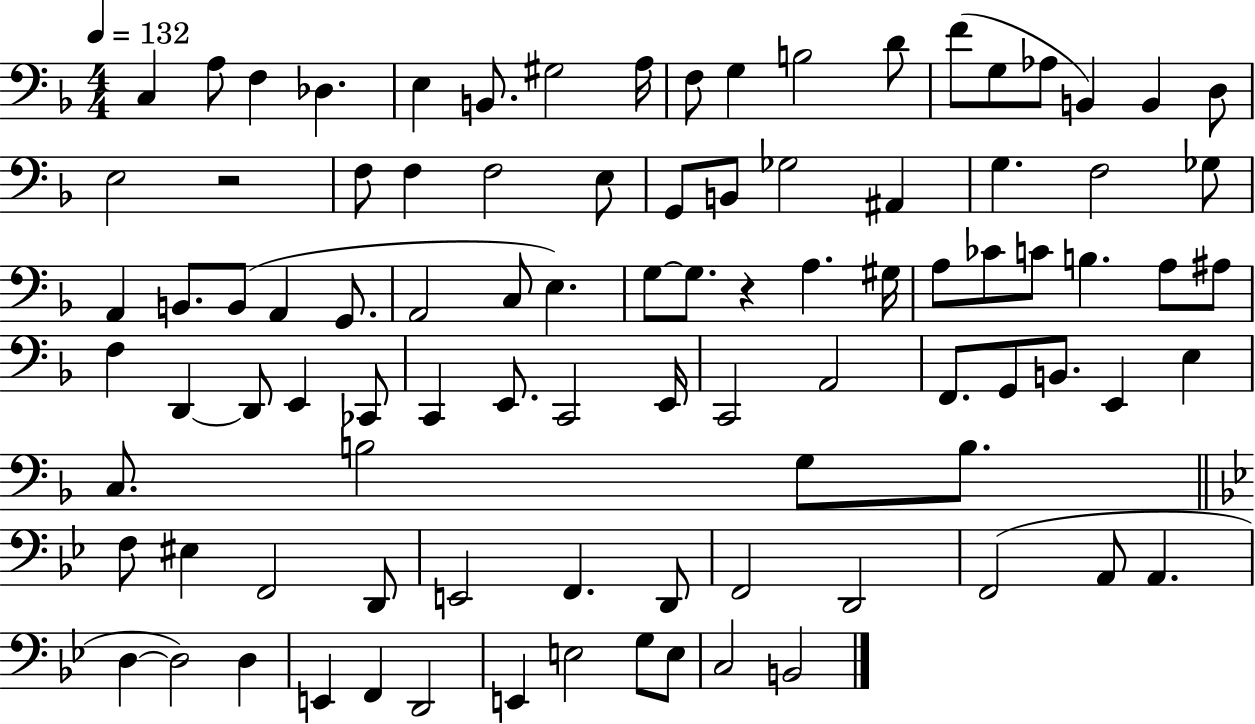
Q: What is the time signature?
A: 4/4